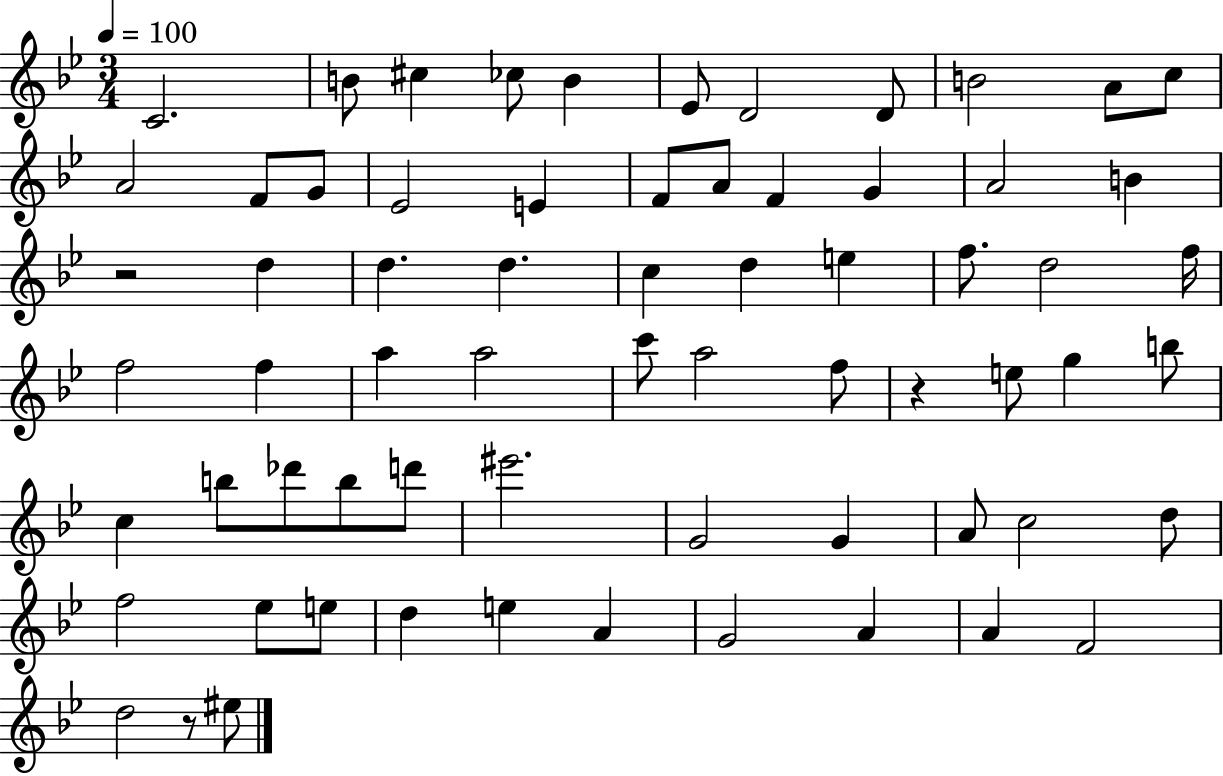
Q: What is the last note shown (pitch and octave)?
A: E#5